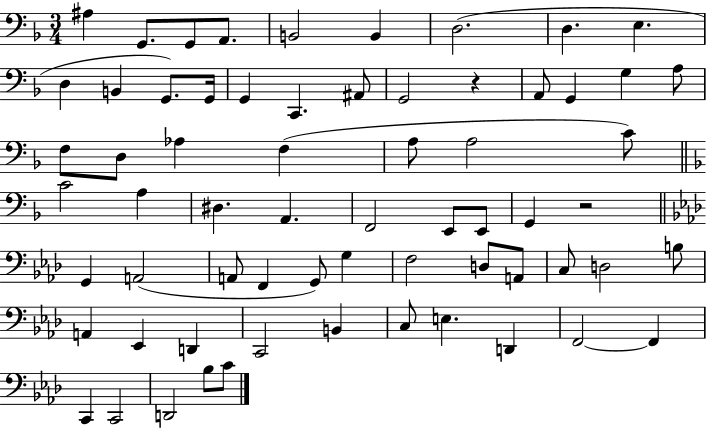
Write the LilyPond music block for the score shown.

{
  \clef bass
  \numericTimeSignature
  \time 3/4
  \key f \major
  ais4 g,8. g,8 a,8. | b,2 b,4 | d2.( | d4. e4. | \break d4 b,4 g,8.) g,16 | g,4 c,4. ais,8 | g,2 r4 | a,8 g,4 g4 a8 | \break f8 d8 aes4 f4( | a8 a2 c'8) | \bar "||" \break \key f \major c'2 a4 | dis4. a,4. | f,2 e,8 e,8 | g,4 r2 | \break \bar "||" \break \key f \minor g,4 a,2( | a,8 f,4 g,8) g4 | f2 d8 a,8 | c8 d2 b8 | \break a,4 ees,4 d,4 | c,2 b,4 | c8 e4. d,4 | f,2~ f,4 | \break c,4 c,2 | d,2 bes8 c'8 | \bar "|."
}